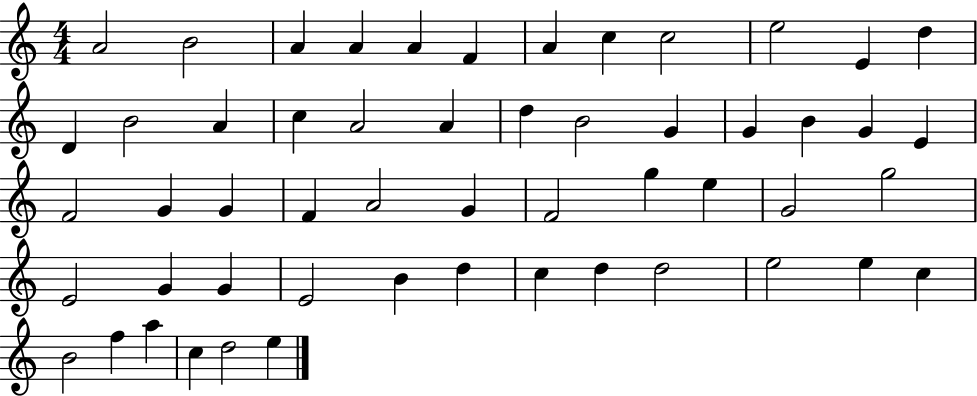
{
  \clef treble
  \numericTimeSignature
  \time 4/4
  \key c \major
  a'2 b'2 | a'4 a'4 a'4 f'4 | a'4 c''4 c''2 | e''2 e'4 d''4 | \break d'4 b'2 a'4 | c''4 a'2 a'4 | d''4 b'2 g'4 | g'4 b'4 g'4 e'4 | \break f'2 g'4 g'4 | f'4 a'2 g'4 | f'2 g''4 e''4 | g'2 g''2 | \break e'2 g'4 g'4 | e'2 b'4 d''4 | c''4 d''4 d''2 | e''2 e''4 c''4 | \break b'2 f''4 a''4 | c''4 d''2 e''4 | \bar "|."
}